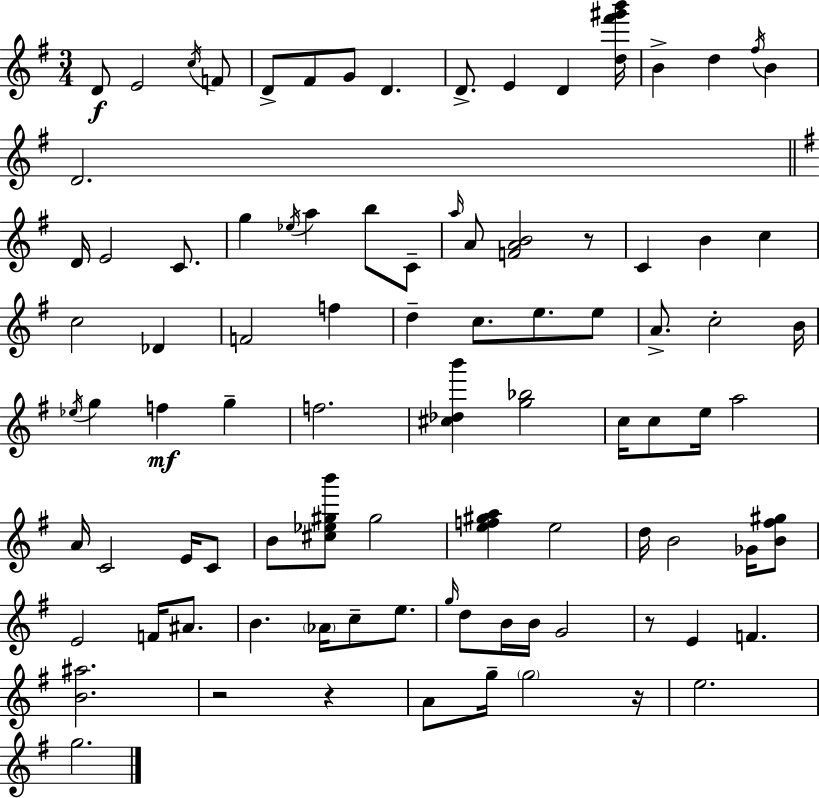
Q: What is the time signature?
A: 3/4